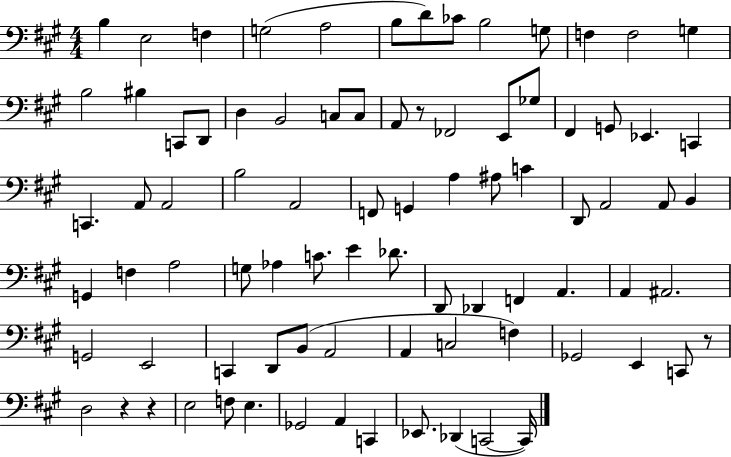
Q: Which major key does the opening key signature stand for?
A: A major